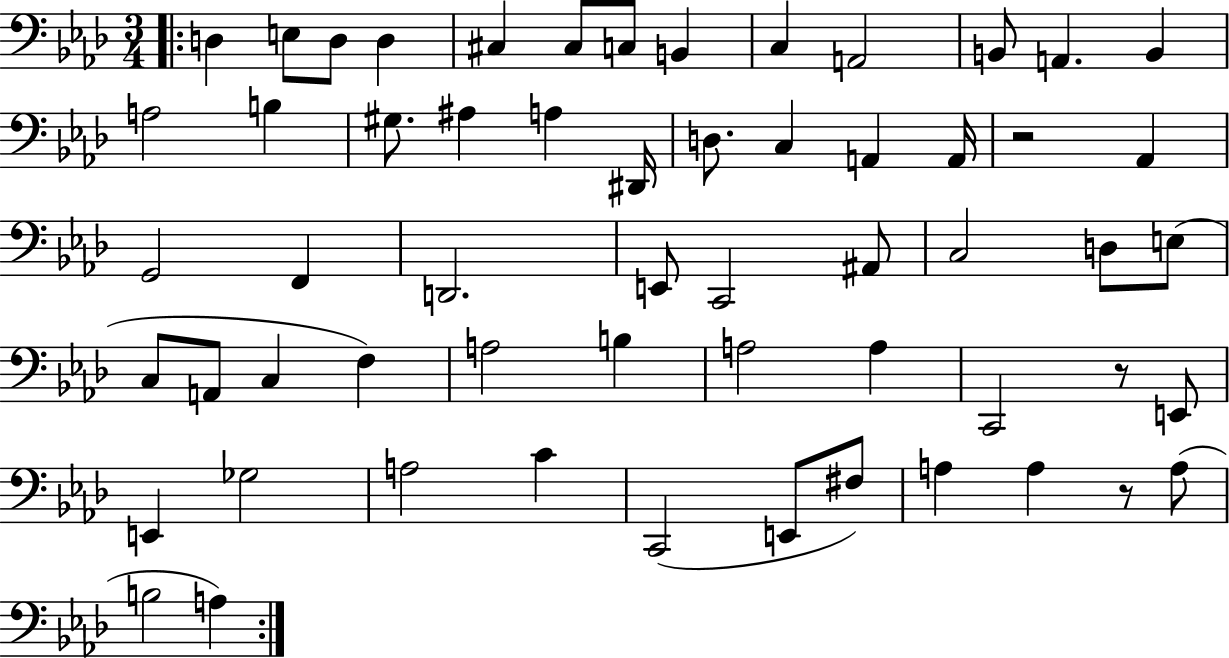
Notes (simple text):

D3/q E3/e D3/e D3/q C#3/q C#3/e C3/e B2/q C3/q A2/h B2/e A2/q. B2/q A3/h B3/q G#3/e. A#3/q A3/q D#2/s D3/e. C3/q A2/q A2/s R/h Ab2/q G2/h F2/q D2/h. E2/e C2/h A#2/e C3/h D3/e E3/e C3/e A2/e C3/q F3/q A3/h B3/q A3/h A3/q C2/h R/e E2/e E2/q Gb3/h A3/h C4/q C2/h E2/e F#3/e A3/q A3/q R/e A3/e B3/h A3/q